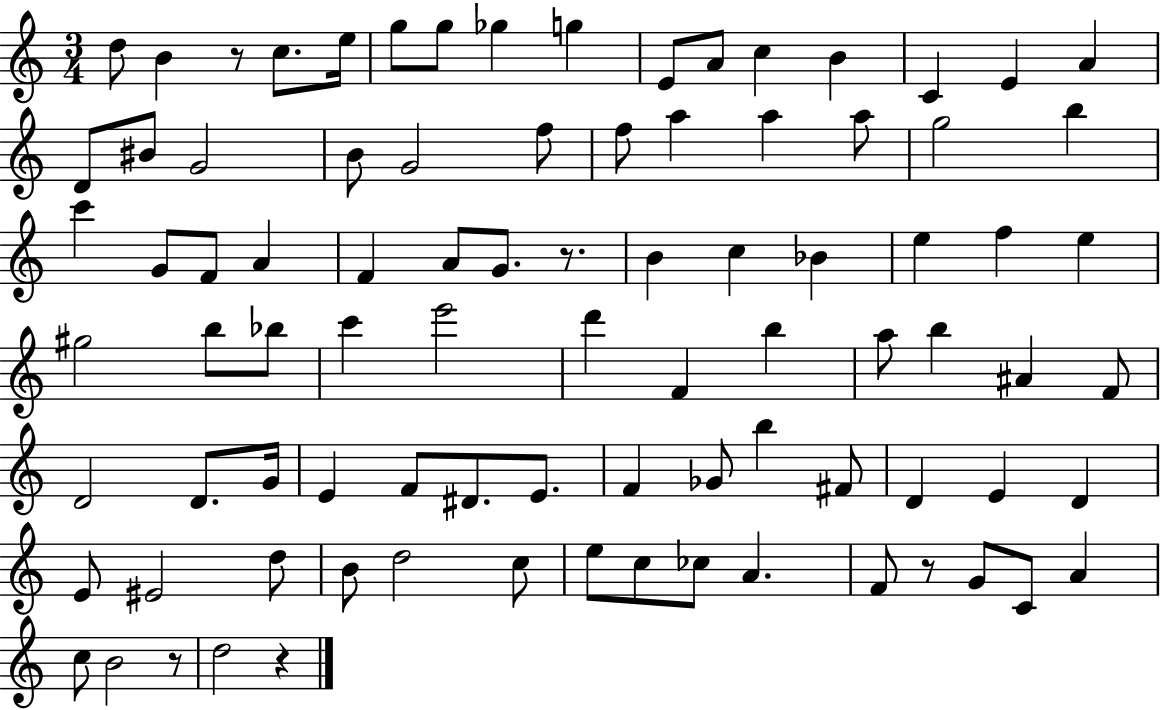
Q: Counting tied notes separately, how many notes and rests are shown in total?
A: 88